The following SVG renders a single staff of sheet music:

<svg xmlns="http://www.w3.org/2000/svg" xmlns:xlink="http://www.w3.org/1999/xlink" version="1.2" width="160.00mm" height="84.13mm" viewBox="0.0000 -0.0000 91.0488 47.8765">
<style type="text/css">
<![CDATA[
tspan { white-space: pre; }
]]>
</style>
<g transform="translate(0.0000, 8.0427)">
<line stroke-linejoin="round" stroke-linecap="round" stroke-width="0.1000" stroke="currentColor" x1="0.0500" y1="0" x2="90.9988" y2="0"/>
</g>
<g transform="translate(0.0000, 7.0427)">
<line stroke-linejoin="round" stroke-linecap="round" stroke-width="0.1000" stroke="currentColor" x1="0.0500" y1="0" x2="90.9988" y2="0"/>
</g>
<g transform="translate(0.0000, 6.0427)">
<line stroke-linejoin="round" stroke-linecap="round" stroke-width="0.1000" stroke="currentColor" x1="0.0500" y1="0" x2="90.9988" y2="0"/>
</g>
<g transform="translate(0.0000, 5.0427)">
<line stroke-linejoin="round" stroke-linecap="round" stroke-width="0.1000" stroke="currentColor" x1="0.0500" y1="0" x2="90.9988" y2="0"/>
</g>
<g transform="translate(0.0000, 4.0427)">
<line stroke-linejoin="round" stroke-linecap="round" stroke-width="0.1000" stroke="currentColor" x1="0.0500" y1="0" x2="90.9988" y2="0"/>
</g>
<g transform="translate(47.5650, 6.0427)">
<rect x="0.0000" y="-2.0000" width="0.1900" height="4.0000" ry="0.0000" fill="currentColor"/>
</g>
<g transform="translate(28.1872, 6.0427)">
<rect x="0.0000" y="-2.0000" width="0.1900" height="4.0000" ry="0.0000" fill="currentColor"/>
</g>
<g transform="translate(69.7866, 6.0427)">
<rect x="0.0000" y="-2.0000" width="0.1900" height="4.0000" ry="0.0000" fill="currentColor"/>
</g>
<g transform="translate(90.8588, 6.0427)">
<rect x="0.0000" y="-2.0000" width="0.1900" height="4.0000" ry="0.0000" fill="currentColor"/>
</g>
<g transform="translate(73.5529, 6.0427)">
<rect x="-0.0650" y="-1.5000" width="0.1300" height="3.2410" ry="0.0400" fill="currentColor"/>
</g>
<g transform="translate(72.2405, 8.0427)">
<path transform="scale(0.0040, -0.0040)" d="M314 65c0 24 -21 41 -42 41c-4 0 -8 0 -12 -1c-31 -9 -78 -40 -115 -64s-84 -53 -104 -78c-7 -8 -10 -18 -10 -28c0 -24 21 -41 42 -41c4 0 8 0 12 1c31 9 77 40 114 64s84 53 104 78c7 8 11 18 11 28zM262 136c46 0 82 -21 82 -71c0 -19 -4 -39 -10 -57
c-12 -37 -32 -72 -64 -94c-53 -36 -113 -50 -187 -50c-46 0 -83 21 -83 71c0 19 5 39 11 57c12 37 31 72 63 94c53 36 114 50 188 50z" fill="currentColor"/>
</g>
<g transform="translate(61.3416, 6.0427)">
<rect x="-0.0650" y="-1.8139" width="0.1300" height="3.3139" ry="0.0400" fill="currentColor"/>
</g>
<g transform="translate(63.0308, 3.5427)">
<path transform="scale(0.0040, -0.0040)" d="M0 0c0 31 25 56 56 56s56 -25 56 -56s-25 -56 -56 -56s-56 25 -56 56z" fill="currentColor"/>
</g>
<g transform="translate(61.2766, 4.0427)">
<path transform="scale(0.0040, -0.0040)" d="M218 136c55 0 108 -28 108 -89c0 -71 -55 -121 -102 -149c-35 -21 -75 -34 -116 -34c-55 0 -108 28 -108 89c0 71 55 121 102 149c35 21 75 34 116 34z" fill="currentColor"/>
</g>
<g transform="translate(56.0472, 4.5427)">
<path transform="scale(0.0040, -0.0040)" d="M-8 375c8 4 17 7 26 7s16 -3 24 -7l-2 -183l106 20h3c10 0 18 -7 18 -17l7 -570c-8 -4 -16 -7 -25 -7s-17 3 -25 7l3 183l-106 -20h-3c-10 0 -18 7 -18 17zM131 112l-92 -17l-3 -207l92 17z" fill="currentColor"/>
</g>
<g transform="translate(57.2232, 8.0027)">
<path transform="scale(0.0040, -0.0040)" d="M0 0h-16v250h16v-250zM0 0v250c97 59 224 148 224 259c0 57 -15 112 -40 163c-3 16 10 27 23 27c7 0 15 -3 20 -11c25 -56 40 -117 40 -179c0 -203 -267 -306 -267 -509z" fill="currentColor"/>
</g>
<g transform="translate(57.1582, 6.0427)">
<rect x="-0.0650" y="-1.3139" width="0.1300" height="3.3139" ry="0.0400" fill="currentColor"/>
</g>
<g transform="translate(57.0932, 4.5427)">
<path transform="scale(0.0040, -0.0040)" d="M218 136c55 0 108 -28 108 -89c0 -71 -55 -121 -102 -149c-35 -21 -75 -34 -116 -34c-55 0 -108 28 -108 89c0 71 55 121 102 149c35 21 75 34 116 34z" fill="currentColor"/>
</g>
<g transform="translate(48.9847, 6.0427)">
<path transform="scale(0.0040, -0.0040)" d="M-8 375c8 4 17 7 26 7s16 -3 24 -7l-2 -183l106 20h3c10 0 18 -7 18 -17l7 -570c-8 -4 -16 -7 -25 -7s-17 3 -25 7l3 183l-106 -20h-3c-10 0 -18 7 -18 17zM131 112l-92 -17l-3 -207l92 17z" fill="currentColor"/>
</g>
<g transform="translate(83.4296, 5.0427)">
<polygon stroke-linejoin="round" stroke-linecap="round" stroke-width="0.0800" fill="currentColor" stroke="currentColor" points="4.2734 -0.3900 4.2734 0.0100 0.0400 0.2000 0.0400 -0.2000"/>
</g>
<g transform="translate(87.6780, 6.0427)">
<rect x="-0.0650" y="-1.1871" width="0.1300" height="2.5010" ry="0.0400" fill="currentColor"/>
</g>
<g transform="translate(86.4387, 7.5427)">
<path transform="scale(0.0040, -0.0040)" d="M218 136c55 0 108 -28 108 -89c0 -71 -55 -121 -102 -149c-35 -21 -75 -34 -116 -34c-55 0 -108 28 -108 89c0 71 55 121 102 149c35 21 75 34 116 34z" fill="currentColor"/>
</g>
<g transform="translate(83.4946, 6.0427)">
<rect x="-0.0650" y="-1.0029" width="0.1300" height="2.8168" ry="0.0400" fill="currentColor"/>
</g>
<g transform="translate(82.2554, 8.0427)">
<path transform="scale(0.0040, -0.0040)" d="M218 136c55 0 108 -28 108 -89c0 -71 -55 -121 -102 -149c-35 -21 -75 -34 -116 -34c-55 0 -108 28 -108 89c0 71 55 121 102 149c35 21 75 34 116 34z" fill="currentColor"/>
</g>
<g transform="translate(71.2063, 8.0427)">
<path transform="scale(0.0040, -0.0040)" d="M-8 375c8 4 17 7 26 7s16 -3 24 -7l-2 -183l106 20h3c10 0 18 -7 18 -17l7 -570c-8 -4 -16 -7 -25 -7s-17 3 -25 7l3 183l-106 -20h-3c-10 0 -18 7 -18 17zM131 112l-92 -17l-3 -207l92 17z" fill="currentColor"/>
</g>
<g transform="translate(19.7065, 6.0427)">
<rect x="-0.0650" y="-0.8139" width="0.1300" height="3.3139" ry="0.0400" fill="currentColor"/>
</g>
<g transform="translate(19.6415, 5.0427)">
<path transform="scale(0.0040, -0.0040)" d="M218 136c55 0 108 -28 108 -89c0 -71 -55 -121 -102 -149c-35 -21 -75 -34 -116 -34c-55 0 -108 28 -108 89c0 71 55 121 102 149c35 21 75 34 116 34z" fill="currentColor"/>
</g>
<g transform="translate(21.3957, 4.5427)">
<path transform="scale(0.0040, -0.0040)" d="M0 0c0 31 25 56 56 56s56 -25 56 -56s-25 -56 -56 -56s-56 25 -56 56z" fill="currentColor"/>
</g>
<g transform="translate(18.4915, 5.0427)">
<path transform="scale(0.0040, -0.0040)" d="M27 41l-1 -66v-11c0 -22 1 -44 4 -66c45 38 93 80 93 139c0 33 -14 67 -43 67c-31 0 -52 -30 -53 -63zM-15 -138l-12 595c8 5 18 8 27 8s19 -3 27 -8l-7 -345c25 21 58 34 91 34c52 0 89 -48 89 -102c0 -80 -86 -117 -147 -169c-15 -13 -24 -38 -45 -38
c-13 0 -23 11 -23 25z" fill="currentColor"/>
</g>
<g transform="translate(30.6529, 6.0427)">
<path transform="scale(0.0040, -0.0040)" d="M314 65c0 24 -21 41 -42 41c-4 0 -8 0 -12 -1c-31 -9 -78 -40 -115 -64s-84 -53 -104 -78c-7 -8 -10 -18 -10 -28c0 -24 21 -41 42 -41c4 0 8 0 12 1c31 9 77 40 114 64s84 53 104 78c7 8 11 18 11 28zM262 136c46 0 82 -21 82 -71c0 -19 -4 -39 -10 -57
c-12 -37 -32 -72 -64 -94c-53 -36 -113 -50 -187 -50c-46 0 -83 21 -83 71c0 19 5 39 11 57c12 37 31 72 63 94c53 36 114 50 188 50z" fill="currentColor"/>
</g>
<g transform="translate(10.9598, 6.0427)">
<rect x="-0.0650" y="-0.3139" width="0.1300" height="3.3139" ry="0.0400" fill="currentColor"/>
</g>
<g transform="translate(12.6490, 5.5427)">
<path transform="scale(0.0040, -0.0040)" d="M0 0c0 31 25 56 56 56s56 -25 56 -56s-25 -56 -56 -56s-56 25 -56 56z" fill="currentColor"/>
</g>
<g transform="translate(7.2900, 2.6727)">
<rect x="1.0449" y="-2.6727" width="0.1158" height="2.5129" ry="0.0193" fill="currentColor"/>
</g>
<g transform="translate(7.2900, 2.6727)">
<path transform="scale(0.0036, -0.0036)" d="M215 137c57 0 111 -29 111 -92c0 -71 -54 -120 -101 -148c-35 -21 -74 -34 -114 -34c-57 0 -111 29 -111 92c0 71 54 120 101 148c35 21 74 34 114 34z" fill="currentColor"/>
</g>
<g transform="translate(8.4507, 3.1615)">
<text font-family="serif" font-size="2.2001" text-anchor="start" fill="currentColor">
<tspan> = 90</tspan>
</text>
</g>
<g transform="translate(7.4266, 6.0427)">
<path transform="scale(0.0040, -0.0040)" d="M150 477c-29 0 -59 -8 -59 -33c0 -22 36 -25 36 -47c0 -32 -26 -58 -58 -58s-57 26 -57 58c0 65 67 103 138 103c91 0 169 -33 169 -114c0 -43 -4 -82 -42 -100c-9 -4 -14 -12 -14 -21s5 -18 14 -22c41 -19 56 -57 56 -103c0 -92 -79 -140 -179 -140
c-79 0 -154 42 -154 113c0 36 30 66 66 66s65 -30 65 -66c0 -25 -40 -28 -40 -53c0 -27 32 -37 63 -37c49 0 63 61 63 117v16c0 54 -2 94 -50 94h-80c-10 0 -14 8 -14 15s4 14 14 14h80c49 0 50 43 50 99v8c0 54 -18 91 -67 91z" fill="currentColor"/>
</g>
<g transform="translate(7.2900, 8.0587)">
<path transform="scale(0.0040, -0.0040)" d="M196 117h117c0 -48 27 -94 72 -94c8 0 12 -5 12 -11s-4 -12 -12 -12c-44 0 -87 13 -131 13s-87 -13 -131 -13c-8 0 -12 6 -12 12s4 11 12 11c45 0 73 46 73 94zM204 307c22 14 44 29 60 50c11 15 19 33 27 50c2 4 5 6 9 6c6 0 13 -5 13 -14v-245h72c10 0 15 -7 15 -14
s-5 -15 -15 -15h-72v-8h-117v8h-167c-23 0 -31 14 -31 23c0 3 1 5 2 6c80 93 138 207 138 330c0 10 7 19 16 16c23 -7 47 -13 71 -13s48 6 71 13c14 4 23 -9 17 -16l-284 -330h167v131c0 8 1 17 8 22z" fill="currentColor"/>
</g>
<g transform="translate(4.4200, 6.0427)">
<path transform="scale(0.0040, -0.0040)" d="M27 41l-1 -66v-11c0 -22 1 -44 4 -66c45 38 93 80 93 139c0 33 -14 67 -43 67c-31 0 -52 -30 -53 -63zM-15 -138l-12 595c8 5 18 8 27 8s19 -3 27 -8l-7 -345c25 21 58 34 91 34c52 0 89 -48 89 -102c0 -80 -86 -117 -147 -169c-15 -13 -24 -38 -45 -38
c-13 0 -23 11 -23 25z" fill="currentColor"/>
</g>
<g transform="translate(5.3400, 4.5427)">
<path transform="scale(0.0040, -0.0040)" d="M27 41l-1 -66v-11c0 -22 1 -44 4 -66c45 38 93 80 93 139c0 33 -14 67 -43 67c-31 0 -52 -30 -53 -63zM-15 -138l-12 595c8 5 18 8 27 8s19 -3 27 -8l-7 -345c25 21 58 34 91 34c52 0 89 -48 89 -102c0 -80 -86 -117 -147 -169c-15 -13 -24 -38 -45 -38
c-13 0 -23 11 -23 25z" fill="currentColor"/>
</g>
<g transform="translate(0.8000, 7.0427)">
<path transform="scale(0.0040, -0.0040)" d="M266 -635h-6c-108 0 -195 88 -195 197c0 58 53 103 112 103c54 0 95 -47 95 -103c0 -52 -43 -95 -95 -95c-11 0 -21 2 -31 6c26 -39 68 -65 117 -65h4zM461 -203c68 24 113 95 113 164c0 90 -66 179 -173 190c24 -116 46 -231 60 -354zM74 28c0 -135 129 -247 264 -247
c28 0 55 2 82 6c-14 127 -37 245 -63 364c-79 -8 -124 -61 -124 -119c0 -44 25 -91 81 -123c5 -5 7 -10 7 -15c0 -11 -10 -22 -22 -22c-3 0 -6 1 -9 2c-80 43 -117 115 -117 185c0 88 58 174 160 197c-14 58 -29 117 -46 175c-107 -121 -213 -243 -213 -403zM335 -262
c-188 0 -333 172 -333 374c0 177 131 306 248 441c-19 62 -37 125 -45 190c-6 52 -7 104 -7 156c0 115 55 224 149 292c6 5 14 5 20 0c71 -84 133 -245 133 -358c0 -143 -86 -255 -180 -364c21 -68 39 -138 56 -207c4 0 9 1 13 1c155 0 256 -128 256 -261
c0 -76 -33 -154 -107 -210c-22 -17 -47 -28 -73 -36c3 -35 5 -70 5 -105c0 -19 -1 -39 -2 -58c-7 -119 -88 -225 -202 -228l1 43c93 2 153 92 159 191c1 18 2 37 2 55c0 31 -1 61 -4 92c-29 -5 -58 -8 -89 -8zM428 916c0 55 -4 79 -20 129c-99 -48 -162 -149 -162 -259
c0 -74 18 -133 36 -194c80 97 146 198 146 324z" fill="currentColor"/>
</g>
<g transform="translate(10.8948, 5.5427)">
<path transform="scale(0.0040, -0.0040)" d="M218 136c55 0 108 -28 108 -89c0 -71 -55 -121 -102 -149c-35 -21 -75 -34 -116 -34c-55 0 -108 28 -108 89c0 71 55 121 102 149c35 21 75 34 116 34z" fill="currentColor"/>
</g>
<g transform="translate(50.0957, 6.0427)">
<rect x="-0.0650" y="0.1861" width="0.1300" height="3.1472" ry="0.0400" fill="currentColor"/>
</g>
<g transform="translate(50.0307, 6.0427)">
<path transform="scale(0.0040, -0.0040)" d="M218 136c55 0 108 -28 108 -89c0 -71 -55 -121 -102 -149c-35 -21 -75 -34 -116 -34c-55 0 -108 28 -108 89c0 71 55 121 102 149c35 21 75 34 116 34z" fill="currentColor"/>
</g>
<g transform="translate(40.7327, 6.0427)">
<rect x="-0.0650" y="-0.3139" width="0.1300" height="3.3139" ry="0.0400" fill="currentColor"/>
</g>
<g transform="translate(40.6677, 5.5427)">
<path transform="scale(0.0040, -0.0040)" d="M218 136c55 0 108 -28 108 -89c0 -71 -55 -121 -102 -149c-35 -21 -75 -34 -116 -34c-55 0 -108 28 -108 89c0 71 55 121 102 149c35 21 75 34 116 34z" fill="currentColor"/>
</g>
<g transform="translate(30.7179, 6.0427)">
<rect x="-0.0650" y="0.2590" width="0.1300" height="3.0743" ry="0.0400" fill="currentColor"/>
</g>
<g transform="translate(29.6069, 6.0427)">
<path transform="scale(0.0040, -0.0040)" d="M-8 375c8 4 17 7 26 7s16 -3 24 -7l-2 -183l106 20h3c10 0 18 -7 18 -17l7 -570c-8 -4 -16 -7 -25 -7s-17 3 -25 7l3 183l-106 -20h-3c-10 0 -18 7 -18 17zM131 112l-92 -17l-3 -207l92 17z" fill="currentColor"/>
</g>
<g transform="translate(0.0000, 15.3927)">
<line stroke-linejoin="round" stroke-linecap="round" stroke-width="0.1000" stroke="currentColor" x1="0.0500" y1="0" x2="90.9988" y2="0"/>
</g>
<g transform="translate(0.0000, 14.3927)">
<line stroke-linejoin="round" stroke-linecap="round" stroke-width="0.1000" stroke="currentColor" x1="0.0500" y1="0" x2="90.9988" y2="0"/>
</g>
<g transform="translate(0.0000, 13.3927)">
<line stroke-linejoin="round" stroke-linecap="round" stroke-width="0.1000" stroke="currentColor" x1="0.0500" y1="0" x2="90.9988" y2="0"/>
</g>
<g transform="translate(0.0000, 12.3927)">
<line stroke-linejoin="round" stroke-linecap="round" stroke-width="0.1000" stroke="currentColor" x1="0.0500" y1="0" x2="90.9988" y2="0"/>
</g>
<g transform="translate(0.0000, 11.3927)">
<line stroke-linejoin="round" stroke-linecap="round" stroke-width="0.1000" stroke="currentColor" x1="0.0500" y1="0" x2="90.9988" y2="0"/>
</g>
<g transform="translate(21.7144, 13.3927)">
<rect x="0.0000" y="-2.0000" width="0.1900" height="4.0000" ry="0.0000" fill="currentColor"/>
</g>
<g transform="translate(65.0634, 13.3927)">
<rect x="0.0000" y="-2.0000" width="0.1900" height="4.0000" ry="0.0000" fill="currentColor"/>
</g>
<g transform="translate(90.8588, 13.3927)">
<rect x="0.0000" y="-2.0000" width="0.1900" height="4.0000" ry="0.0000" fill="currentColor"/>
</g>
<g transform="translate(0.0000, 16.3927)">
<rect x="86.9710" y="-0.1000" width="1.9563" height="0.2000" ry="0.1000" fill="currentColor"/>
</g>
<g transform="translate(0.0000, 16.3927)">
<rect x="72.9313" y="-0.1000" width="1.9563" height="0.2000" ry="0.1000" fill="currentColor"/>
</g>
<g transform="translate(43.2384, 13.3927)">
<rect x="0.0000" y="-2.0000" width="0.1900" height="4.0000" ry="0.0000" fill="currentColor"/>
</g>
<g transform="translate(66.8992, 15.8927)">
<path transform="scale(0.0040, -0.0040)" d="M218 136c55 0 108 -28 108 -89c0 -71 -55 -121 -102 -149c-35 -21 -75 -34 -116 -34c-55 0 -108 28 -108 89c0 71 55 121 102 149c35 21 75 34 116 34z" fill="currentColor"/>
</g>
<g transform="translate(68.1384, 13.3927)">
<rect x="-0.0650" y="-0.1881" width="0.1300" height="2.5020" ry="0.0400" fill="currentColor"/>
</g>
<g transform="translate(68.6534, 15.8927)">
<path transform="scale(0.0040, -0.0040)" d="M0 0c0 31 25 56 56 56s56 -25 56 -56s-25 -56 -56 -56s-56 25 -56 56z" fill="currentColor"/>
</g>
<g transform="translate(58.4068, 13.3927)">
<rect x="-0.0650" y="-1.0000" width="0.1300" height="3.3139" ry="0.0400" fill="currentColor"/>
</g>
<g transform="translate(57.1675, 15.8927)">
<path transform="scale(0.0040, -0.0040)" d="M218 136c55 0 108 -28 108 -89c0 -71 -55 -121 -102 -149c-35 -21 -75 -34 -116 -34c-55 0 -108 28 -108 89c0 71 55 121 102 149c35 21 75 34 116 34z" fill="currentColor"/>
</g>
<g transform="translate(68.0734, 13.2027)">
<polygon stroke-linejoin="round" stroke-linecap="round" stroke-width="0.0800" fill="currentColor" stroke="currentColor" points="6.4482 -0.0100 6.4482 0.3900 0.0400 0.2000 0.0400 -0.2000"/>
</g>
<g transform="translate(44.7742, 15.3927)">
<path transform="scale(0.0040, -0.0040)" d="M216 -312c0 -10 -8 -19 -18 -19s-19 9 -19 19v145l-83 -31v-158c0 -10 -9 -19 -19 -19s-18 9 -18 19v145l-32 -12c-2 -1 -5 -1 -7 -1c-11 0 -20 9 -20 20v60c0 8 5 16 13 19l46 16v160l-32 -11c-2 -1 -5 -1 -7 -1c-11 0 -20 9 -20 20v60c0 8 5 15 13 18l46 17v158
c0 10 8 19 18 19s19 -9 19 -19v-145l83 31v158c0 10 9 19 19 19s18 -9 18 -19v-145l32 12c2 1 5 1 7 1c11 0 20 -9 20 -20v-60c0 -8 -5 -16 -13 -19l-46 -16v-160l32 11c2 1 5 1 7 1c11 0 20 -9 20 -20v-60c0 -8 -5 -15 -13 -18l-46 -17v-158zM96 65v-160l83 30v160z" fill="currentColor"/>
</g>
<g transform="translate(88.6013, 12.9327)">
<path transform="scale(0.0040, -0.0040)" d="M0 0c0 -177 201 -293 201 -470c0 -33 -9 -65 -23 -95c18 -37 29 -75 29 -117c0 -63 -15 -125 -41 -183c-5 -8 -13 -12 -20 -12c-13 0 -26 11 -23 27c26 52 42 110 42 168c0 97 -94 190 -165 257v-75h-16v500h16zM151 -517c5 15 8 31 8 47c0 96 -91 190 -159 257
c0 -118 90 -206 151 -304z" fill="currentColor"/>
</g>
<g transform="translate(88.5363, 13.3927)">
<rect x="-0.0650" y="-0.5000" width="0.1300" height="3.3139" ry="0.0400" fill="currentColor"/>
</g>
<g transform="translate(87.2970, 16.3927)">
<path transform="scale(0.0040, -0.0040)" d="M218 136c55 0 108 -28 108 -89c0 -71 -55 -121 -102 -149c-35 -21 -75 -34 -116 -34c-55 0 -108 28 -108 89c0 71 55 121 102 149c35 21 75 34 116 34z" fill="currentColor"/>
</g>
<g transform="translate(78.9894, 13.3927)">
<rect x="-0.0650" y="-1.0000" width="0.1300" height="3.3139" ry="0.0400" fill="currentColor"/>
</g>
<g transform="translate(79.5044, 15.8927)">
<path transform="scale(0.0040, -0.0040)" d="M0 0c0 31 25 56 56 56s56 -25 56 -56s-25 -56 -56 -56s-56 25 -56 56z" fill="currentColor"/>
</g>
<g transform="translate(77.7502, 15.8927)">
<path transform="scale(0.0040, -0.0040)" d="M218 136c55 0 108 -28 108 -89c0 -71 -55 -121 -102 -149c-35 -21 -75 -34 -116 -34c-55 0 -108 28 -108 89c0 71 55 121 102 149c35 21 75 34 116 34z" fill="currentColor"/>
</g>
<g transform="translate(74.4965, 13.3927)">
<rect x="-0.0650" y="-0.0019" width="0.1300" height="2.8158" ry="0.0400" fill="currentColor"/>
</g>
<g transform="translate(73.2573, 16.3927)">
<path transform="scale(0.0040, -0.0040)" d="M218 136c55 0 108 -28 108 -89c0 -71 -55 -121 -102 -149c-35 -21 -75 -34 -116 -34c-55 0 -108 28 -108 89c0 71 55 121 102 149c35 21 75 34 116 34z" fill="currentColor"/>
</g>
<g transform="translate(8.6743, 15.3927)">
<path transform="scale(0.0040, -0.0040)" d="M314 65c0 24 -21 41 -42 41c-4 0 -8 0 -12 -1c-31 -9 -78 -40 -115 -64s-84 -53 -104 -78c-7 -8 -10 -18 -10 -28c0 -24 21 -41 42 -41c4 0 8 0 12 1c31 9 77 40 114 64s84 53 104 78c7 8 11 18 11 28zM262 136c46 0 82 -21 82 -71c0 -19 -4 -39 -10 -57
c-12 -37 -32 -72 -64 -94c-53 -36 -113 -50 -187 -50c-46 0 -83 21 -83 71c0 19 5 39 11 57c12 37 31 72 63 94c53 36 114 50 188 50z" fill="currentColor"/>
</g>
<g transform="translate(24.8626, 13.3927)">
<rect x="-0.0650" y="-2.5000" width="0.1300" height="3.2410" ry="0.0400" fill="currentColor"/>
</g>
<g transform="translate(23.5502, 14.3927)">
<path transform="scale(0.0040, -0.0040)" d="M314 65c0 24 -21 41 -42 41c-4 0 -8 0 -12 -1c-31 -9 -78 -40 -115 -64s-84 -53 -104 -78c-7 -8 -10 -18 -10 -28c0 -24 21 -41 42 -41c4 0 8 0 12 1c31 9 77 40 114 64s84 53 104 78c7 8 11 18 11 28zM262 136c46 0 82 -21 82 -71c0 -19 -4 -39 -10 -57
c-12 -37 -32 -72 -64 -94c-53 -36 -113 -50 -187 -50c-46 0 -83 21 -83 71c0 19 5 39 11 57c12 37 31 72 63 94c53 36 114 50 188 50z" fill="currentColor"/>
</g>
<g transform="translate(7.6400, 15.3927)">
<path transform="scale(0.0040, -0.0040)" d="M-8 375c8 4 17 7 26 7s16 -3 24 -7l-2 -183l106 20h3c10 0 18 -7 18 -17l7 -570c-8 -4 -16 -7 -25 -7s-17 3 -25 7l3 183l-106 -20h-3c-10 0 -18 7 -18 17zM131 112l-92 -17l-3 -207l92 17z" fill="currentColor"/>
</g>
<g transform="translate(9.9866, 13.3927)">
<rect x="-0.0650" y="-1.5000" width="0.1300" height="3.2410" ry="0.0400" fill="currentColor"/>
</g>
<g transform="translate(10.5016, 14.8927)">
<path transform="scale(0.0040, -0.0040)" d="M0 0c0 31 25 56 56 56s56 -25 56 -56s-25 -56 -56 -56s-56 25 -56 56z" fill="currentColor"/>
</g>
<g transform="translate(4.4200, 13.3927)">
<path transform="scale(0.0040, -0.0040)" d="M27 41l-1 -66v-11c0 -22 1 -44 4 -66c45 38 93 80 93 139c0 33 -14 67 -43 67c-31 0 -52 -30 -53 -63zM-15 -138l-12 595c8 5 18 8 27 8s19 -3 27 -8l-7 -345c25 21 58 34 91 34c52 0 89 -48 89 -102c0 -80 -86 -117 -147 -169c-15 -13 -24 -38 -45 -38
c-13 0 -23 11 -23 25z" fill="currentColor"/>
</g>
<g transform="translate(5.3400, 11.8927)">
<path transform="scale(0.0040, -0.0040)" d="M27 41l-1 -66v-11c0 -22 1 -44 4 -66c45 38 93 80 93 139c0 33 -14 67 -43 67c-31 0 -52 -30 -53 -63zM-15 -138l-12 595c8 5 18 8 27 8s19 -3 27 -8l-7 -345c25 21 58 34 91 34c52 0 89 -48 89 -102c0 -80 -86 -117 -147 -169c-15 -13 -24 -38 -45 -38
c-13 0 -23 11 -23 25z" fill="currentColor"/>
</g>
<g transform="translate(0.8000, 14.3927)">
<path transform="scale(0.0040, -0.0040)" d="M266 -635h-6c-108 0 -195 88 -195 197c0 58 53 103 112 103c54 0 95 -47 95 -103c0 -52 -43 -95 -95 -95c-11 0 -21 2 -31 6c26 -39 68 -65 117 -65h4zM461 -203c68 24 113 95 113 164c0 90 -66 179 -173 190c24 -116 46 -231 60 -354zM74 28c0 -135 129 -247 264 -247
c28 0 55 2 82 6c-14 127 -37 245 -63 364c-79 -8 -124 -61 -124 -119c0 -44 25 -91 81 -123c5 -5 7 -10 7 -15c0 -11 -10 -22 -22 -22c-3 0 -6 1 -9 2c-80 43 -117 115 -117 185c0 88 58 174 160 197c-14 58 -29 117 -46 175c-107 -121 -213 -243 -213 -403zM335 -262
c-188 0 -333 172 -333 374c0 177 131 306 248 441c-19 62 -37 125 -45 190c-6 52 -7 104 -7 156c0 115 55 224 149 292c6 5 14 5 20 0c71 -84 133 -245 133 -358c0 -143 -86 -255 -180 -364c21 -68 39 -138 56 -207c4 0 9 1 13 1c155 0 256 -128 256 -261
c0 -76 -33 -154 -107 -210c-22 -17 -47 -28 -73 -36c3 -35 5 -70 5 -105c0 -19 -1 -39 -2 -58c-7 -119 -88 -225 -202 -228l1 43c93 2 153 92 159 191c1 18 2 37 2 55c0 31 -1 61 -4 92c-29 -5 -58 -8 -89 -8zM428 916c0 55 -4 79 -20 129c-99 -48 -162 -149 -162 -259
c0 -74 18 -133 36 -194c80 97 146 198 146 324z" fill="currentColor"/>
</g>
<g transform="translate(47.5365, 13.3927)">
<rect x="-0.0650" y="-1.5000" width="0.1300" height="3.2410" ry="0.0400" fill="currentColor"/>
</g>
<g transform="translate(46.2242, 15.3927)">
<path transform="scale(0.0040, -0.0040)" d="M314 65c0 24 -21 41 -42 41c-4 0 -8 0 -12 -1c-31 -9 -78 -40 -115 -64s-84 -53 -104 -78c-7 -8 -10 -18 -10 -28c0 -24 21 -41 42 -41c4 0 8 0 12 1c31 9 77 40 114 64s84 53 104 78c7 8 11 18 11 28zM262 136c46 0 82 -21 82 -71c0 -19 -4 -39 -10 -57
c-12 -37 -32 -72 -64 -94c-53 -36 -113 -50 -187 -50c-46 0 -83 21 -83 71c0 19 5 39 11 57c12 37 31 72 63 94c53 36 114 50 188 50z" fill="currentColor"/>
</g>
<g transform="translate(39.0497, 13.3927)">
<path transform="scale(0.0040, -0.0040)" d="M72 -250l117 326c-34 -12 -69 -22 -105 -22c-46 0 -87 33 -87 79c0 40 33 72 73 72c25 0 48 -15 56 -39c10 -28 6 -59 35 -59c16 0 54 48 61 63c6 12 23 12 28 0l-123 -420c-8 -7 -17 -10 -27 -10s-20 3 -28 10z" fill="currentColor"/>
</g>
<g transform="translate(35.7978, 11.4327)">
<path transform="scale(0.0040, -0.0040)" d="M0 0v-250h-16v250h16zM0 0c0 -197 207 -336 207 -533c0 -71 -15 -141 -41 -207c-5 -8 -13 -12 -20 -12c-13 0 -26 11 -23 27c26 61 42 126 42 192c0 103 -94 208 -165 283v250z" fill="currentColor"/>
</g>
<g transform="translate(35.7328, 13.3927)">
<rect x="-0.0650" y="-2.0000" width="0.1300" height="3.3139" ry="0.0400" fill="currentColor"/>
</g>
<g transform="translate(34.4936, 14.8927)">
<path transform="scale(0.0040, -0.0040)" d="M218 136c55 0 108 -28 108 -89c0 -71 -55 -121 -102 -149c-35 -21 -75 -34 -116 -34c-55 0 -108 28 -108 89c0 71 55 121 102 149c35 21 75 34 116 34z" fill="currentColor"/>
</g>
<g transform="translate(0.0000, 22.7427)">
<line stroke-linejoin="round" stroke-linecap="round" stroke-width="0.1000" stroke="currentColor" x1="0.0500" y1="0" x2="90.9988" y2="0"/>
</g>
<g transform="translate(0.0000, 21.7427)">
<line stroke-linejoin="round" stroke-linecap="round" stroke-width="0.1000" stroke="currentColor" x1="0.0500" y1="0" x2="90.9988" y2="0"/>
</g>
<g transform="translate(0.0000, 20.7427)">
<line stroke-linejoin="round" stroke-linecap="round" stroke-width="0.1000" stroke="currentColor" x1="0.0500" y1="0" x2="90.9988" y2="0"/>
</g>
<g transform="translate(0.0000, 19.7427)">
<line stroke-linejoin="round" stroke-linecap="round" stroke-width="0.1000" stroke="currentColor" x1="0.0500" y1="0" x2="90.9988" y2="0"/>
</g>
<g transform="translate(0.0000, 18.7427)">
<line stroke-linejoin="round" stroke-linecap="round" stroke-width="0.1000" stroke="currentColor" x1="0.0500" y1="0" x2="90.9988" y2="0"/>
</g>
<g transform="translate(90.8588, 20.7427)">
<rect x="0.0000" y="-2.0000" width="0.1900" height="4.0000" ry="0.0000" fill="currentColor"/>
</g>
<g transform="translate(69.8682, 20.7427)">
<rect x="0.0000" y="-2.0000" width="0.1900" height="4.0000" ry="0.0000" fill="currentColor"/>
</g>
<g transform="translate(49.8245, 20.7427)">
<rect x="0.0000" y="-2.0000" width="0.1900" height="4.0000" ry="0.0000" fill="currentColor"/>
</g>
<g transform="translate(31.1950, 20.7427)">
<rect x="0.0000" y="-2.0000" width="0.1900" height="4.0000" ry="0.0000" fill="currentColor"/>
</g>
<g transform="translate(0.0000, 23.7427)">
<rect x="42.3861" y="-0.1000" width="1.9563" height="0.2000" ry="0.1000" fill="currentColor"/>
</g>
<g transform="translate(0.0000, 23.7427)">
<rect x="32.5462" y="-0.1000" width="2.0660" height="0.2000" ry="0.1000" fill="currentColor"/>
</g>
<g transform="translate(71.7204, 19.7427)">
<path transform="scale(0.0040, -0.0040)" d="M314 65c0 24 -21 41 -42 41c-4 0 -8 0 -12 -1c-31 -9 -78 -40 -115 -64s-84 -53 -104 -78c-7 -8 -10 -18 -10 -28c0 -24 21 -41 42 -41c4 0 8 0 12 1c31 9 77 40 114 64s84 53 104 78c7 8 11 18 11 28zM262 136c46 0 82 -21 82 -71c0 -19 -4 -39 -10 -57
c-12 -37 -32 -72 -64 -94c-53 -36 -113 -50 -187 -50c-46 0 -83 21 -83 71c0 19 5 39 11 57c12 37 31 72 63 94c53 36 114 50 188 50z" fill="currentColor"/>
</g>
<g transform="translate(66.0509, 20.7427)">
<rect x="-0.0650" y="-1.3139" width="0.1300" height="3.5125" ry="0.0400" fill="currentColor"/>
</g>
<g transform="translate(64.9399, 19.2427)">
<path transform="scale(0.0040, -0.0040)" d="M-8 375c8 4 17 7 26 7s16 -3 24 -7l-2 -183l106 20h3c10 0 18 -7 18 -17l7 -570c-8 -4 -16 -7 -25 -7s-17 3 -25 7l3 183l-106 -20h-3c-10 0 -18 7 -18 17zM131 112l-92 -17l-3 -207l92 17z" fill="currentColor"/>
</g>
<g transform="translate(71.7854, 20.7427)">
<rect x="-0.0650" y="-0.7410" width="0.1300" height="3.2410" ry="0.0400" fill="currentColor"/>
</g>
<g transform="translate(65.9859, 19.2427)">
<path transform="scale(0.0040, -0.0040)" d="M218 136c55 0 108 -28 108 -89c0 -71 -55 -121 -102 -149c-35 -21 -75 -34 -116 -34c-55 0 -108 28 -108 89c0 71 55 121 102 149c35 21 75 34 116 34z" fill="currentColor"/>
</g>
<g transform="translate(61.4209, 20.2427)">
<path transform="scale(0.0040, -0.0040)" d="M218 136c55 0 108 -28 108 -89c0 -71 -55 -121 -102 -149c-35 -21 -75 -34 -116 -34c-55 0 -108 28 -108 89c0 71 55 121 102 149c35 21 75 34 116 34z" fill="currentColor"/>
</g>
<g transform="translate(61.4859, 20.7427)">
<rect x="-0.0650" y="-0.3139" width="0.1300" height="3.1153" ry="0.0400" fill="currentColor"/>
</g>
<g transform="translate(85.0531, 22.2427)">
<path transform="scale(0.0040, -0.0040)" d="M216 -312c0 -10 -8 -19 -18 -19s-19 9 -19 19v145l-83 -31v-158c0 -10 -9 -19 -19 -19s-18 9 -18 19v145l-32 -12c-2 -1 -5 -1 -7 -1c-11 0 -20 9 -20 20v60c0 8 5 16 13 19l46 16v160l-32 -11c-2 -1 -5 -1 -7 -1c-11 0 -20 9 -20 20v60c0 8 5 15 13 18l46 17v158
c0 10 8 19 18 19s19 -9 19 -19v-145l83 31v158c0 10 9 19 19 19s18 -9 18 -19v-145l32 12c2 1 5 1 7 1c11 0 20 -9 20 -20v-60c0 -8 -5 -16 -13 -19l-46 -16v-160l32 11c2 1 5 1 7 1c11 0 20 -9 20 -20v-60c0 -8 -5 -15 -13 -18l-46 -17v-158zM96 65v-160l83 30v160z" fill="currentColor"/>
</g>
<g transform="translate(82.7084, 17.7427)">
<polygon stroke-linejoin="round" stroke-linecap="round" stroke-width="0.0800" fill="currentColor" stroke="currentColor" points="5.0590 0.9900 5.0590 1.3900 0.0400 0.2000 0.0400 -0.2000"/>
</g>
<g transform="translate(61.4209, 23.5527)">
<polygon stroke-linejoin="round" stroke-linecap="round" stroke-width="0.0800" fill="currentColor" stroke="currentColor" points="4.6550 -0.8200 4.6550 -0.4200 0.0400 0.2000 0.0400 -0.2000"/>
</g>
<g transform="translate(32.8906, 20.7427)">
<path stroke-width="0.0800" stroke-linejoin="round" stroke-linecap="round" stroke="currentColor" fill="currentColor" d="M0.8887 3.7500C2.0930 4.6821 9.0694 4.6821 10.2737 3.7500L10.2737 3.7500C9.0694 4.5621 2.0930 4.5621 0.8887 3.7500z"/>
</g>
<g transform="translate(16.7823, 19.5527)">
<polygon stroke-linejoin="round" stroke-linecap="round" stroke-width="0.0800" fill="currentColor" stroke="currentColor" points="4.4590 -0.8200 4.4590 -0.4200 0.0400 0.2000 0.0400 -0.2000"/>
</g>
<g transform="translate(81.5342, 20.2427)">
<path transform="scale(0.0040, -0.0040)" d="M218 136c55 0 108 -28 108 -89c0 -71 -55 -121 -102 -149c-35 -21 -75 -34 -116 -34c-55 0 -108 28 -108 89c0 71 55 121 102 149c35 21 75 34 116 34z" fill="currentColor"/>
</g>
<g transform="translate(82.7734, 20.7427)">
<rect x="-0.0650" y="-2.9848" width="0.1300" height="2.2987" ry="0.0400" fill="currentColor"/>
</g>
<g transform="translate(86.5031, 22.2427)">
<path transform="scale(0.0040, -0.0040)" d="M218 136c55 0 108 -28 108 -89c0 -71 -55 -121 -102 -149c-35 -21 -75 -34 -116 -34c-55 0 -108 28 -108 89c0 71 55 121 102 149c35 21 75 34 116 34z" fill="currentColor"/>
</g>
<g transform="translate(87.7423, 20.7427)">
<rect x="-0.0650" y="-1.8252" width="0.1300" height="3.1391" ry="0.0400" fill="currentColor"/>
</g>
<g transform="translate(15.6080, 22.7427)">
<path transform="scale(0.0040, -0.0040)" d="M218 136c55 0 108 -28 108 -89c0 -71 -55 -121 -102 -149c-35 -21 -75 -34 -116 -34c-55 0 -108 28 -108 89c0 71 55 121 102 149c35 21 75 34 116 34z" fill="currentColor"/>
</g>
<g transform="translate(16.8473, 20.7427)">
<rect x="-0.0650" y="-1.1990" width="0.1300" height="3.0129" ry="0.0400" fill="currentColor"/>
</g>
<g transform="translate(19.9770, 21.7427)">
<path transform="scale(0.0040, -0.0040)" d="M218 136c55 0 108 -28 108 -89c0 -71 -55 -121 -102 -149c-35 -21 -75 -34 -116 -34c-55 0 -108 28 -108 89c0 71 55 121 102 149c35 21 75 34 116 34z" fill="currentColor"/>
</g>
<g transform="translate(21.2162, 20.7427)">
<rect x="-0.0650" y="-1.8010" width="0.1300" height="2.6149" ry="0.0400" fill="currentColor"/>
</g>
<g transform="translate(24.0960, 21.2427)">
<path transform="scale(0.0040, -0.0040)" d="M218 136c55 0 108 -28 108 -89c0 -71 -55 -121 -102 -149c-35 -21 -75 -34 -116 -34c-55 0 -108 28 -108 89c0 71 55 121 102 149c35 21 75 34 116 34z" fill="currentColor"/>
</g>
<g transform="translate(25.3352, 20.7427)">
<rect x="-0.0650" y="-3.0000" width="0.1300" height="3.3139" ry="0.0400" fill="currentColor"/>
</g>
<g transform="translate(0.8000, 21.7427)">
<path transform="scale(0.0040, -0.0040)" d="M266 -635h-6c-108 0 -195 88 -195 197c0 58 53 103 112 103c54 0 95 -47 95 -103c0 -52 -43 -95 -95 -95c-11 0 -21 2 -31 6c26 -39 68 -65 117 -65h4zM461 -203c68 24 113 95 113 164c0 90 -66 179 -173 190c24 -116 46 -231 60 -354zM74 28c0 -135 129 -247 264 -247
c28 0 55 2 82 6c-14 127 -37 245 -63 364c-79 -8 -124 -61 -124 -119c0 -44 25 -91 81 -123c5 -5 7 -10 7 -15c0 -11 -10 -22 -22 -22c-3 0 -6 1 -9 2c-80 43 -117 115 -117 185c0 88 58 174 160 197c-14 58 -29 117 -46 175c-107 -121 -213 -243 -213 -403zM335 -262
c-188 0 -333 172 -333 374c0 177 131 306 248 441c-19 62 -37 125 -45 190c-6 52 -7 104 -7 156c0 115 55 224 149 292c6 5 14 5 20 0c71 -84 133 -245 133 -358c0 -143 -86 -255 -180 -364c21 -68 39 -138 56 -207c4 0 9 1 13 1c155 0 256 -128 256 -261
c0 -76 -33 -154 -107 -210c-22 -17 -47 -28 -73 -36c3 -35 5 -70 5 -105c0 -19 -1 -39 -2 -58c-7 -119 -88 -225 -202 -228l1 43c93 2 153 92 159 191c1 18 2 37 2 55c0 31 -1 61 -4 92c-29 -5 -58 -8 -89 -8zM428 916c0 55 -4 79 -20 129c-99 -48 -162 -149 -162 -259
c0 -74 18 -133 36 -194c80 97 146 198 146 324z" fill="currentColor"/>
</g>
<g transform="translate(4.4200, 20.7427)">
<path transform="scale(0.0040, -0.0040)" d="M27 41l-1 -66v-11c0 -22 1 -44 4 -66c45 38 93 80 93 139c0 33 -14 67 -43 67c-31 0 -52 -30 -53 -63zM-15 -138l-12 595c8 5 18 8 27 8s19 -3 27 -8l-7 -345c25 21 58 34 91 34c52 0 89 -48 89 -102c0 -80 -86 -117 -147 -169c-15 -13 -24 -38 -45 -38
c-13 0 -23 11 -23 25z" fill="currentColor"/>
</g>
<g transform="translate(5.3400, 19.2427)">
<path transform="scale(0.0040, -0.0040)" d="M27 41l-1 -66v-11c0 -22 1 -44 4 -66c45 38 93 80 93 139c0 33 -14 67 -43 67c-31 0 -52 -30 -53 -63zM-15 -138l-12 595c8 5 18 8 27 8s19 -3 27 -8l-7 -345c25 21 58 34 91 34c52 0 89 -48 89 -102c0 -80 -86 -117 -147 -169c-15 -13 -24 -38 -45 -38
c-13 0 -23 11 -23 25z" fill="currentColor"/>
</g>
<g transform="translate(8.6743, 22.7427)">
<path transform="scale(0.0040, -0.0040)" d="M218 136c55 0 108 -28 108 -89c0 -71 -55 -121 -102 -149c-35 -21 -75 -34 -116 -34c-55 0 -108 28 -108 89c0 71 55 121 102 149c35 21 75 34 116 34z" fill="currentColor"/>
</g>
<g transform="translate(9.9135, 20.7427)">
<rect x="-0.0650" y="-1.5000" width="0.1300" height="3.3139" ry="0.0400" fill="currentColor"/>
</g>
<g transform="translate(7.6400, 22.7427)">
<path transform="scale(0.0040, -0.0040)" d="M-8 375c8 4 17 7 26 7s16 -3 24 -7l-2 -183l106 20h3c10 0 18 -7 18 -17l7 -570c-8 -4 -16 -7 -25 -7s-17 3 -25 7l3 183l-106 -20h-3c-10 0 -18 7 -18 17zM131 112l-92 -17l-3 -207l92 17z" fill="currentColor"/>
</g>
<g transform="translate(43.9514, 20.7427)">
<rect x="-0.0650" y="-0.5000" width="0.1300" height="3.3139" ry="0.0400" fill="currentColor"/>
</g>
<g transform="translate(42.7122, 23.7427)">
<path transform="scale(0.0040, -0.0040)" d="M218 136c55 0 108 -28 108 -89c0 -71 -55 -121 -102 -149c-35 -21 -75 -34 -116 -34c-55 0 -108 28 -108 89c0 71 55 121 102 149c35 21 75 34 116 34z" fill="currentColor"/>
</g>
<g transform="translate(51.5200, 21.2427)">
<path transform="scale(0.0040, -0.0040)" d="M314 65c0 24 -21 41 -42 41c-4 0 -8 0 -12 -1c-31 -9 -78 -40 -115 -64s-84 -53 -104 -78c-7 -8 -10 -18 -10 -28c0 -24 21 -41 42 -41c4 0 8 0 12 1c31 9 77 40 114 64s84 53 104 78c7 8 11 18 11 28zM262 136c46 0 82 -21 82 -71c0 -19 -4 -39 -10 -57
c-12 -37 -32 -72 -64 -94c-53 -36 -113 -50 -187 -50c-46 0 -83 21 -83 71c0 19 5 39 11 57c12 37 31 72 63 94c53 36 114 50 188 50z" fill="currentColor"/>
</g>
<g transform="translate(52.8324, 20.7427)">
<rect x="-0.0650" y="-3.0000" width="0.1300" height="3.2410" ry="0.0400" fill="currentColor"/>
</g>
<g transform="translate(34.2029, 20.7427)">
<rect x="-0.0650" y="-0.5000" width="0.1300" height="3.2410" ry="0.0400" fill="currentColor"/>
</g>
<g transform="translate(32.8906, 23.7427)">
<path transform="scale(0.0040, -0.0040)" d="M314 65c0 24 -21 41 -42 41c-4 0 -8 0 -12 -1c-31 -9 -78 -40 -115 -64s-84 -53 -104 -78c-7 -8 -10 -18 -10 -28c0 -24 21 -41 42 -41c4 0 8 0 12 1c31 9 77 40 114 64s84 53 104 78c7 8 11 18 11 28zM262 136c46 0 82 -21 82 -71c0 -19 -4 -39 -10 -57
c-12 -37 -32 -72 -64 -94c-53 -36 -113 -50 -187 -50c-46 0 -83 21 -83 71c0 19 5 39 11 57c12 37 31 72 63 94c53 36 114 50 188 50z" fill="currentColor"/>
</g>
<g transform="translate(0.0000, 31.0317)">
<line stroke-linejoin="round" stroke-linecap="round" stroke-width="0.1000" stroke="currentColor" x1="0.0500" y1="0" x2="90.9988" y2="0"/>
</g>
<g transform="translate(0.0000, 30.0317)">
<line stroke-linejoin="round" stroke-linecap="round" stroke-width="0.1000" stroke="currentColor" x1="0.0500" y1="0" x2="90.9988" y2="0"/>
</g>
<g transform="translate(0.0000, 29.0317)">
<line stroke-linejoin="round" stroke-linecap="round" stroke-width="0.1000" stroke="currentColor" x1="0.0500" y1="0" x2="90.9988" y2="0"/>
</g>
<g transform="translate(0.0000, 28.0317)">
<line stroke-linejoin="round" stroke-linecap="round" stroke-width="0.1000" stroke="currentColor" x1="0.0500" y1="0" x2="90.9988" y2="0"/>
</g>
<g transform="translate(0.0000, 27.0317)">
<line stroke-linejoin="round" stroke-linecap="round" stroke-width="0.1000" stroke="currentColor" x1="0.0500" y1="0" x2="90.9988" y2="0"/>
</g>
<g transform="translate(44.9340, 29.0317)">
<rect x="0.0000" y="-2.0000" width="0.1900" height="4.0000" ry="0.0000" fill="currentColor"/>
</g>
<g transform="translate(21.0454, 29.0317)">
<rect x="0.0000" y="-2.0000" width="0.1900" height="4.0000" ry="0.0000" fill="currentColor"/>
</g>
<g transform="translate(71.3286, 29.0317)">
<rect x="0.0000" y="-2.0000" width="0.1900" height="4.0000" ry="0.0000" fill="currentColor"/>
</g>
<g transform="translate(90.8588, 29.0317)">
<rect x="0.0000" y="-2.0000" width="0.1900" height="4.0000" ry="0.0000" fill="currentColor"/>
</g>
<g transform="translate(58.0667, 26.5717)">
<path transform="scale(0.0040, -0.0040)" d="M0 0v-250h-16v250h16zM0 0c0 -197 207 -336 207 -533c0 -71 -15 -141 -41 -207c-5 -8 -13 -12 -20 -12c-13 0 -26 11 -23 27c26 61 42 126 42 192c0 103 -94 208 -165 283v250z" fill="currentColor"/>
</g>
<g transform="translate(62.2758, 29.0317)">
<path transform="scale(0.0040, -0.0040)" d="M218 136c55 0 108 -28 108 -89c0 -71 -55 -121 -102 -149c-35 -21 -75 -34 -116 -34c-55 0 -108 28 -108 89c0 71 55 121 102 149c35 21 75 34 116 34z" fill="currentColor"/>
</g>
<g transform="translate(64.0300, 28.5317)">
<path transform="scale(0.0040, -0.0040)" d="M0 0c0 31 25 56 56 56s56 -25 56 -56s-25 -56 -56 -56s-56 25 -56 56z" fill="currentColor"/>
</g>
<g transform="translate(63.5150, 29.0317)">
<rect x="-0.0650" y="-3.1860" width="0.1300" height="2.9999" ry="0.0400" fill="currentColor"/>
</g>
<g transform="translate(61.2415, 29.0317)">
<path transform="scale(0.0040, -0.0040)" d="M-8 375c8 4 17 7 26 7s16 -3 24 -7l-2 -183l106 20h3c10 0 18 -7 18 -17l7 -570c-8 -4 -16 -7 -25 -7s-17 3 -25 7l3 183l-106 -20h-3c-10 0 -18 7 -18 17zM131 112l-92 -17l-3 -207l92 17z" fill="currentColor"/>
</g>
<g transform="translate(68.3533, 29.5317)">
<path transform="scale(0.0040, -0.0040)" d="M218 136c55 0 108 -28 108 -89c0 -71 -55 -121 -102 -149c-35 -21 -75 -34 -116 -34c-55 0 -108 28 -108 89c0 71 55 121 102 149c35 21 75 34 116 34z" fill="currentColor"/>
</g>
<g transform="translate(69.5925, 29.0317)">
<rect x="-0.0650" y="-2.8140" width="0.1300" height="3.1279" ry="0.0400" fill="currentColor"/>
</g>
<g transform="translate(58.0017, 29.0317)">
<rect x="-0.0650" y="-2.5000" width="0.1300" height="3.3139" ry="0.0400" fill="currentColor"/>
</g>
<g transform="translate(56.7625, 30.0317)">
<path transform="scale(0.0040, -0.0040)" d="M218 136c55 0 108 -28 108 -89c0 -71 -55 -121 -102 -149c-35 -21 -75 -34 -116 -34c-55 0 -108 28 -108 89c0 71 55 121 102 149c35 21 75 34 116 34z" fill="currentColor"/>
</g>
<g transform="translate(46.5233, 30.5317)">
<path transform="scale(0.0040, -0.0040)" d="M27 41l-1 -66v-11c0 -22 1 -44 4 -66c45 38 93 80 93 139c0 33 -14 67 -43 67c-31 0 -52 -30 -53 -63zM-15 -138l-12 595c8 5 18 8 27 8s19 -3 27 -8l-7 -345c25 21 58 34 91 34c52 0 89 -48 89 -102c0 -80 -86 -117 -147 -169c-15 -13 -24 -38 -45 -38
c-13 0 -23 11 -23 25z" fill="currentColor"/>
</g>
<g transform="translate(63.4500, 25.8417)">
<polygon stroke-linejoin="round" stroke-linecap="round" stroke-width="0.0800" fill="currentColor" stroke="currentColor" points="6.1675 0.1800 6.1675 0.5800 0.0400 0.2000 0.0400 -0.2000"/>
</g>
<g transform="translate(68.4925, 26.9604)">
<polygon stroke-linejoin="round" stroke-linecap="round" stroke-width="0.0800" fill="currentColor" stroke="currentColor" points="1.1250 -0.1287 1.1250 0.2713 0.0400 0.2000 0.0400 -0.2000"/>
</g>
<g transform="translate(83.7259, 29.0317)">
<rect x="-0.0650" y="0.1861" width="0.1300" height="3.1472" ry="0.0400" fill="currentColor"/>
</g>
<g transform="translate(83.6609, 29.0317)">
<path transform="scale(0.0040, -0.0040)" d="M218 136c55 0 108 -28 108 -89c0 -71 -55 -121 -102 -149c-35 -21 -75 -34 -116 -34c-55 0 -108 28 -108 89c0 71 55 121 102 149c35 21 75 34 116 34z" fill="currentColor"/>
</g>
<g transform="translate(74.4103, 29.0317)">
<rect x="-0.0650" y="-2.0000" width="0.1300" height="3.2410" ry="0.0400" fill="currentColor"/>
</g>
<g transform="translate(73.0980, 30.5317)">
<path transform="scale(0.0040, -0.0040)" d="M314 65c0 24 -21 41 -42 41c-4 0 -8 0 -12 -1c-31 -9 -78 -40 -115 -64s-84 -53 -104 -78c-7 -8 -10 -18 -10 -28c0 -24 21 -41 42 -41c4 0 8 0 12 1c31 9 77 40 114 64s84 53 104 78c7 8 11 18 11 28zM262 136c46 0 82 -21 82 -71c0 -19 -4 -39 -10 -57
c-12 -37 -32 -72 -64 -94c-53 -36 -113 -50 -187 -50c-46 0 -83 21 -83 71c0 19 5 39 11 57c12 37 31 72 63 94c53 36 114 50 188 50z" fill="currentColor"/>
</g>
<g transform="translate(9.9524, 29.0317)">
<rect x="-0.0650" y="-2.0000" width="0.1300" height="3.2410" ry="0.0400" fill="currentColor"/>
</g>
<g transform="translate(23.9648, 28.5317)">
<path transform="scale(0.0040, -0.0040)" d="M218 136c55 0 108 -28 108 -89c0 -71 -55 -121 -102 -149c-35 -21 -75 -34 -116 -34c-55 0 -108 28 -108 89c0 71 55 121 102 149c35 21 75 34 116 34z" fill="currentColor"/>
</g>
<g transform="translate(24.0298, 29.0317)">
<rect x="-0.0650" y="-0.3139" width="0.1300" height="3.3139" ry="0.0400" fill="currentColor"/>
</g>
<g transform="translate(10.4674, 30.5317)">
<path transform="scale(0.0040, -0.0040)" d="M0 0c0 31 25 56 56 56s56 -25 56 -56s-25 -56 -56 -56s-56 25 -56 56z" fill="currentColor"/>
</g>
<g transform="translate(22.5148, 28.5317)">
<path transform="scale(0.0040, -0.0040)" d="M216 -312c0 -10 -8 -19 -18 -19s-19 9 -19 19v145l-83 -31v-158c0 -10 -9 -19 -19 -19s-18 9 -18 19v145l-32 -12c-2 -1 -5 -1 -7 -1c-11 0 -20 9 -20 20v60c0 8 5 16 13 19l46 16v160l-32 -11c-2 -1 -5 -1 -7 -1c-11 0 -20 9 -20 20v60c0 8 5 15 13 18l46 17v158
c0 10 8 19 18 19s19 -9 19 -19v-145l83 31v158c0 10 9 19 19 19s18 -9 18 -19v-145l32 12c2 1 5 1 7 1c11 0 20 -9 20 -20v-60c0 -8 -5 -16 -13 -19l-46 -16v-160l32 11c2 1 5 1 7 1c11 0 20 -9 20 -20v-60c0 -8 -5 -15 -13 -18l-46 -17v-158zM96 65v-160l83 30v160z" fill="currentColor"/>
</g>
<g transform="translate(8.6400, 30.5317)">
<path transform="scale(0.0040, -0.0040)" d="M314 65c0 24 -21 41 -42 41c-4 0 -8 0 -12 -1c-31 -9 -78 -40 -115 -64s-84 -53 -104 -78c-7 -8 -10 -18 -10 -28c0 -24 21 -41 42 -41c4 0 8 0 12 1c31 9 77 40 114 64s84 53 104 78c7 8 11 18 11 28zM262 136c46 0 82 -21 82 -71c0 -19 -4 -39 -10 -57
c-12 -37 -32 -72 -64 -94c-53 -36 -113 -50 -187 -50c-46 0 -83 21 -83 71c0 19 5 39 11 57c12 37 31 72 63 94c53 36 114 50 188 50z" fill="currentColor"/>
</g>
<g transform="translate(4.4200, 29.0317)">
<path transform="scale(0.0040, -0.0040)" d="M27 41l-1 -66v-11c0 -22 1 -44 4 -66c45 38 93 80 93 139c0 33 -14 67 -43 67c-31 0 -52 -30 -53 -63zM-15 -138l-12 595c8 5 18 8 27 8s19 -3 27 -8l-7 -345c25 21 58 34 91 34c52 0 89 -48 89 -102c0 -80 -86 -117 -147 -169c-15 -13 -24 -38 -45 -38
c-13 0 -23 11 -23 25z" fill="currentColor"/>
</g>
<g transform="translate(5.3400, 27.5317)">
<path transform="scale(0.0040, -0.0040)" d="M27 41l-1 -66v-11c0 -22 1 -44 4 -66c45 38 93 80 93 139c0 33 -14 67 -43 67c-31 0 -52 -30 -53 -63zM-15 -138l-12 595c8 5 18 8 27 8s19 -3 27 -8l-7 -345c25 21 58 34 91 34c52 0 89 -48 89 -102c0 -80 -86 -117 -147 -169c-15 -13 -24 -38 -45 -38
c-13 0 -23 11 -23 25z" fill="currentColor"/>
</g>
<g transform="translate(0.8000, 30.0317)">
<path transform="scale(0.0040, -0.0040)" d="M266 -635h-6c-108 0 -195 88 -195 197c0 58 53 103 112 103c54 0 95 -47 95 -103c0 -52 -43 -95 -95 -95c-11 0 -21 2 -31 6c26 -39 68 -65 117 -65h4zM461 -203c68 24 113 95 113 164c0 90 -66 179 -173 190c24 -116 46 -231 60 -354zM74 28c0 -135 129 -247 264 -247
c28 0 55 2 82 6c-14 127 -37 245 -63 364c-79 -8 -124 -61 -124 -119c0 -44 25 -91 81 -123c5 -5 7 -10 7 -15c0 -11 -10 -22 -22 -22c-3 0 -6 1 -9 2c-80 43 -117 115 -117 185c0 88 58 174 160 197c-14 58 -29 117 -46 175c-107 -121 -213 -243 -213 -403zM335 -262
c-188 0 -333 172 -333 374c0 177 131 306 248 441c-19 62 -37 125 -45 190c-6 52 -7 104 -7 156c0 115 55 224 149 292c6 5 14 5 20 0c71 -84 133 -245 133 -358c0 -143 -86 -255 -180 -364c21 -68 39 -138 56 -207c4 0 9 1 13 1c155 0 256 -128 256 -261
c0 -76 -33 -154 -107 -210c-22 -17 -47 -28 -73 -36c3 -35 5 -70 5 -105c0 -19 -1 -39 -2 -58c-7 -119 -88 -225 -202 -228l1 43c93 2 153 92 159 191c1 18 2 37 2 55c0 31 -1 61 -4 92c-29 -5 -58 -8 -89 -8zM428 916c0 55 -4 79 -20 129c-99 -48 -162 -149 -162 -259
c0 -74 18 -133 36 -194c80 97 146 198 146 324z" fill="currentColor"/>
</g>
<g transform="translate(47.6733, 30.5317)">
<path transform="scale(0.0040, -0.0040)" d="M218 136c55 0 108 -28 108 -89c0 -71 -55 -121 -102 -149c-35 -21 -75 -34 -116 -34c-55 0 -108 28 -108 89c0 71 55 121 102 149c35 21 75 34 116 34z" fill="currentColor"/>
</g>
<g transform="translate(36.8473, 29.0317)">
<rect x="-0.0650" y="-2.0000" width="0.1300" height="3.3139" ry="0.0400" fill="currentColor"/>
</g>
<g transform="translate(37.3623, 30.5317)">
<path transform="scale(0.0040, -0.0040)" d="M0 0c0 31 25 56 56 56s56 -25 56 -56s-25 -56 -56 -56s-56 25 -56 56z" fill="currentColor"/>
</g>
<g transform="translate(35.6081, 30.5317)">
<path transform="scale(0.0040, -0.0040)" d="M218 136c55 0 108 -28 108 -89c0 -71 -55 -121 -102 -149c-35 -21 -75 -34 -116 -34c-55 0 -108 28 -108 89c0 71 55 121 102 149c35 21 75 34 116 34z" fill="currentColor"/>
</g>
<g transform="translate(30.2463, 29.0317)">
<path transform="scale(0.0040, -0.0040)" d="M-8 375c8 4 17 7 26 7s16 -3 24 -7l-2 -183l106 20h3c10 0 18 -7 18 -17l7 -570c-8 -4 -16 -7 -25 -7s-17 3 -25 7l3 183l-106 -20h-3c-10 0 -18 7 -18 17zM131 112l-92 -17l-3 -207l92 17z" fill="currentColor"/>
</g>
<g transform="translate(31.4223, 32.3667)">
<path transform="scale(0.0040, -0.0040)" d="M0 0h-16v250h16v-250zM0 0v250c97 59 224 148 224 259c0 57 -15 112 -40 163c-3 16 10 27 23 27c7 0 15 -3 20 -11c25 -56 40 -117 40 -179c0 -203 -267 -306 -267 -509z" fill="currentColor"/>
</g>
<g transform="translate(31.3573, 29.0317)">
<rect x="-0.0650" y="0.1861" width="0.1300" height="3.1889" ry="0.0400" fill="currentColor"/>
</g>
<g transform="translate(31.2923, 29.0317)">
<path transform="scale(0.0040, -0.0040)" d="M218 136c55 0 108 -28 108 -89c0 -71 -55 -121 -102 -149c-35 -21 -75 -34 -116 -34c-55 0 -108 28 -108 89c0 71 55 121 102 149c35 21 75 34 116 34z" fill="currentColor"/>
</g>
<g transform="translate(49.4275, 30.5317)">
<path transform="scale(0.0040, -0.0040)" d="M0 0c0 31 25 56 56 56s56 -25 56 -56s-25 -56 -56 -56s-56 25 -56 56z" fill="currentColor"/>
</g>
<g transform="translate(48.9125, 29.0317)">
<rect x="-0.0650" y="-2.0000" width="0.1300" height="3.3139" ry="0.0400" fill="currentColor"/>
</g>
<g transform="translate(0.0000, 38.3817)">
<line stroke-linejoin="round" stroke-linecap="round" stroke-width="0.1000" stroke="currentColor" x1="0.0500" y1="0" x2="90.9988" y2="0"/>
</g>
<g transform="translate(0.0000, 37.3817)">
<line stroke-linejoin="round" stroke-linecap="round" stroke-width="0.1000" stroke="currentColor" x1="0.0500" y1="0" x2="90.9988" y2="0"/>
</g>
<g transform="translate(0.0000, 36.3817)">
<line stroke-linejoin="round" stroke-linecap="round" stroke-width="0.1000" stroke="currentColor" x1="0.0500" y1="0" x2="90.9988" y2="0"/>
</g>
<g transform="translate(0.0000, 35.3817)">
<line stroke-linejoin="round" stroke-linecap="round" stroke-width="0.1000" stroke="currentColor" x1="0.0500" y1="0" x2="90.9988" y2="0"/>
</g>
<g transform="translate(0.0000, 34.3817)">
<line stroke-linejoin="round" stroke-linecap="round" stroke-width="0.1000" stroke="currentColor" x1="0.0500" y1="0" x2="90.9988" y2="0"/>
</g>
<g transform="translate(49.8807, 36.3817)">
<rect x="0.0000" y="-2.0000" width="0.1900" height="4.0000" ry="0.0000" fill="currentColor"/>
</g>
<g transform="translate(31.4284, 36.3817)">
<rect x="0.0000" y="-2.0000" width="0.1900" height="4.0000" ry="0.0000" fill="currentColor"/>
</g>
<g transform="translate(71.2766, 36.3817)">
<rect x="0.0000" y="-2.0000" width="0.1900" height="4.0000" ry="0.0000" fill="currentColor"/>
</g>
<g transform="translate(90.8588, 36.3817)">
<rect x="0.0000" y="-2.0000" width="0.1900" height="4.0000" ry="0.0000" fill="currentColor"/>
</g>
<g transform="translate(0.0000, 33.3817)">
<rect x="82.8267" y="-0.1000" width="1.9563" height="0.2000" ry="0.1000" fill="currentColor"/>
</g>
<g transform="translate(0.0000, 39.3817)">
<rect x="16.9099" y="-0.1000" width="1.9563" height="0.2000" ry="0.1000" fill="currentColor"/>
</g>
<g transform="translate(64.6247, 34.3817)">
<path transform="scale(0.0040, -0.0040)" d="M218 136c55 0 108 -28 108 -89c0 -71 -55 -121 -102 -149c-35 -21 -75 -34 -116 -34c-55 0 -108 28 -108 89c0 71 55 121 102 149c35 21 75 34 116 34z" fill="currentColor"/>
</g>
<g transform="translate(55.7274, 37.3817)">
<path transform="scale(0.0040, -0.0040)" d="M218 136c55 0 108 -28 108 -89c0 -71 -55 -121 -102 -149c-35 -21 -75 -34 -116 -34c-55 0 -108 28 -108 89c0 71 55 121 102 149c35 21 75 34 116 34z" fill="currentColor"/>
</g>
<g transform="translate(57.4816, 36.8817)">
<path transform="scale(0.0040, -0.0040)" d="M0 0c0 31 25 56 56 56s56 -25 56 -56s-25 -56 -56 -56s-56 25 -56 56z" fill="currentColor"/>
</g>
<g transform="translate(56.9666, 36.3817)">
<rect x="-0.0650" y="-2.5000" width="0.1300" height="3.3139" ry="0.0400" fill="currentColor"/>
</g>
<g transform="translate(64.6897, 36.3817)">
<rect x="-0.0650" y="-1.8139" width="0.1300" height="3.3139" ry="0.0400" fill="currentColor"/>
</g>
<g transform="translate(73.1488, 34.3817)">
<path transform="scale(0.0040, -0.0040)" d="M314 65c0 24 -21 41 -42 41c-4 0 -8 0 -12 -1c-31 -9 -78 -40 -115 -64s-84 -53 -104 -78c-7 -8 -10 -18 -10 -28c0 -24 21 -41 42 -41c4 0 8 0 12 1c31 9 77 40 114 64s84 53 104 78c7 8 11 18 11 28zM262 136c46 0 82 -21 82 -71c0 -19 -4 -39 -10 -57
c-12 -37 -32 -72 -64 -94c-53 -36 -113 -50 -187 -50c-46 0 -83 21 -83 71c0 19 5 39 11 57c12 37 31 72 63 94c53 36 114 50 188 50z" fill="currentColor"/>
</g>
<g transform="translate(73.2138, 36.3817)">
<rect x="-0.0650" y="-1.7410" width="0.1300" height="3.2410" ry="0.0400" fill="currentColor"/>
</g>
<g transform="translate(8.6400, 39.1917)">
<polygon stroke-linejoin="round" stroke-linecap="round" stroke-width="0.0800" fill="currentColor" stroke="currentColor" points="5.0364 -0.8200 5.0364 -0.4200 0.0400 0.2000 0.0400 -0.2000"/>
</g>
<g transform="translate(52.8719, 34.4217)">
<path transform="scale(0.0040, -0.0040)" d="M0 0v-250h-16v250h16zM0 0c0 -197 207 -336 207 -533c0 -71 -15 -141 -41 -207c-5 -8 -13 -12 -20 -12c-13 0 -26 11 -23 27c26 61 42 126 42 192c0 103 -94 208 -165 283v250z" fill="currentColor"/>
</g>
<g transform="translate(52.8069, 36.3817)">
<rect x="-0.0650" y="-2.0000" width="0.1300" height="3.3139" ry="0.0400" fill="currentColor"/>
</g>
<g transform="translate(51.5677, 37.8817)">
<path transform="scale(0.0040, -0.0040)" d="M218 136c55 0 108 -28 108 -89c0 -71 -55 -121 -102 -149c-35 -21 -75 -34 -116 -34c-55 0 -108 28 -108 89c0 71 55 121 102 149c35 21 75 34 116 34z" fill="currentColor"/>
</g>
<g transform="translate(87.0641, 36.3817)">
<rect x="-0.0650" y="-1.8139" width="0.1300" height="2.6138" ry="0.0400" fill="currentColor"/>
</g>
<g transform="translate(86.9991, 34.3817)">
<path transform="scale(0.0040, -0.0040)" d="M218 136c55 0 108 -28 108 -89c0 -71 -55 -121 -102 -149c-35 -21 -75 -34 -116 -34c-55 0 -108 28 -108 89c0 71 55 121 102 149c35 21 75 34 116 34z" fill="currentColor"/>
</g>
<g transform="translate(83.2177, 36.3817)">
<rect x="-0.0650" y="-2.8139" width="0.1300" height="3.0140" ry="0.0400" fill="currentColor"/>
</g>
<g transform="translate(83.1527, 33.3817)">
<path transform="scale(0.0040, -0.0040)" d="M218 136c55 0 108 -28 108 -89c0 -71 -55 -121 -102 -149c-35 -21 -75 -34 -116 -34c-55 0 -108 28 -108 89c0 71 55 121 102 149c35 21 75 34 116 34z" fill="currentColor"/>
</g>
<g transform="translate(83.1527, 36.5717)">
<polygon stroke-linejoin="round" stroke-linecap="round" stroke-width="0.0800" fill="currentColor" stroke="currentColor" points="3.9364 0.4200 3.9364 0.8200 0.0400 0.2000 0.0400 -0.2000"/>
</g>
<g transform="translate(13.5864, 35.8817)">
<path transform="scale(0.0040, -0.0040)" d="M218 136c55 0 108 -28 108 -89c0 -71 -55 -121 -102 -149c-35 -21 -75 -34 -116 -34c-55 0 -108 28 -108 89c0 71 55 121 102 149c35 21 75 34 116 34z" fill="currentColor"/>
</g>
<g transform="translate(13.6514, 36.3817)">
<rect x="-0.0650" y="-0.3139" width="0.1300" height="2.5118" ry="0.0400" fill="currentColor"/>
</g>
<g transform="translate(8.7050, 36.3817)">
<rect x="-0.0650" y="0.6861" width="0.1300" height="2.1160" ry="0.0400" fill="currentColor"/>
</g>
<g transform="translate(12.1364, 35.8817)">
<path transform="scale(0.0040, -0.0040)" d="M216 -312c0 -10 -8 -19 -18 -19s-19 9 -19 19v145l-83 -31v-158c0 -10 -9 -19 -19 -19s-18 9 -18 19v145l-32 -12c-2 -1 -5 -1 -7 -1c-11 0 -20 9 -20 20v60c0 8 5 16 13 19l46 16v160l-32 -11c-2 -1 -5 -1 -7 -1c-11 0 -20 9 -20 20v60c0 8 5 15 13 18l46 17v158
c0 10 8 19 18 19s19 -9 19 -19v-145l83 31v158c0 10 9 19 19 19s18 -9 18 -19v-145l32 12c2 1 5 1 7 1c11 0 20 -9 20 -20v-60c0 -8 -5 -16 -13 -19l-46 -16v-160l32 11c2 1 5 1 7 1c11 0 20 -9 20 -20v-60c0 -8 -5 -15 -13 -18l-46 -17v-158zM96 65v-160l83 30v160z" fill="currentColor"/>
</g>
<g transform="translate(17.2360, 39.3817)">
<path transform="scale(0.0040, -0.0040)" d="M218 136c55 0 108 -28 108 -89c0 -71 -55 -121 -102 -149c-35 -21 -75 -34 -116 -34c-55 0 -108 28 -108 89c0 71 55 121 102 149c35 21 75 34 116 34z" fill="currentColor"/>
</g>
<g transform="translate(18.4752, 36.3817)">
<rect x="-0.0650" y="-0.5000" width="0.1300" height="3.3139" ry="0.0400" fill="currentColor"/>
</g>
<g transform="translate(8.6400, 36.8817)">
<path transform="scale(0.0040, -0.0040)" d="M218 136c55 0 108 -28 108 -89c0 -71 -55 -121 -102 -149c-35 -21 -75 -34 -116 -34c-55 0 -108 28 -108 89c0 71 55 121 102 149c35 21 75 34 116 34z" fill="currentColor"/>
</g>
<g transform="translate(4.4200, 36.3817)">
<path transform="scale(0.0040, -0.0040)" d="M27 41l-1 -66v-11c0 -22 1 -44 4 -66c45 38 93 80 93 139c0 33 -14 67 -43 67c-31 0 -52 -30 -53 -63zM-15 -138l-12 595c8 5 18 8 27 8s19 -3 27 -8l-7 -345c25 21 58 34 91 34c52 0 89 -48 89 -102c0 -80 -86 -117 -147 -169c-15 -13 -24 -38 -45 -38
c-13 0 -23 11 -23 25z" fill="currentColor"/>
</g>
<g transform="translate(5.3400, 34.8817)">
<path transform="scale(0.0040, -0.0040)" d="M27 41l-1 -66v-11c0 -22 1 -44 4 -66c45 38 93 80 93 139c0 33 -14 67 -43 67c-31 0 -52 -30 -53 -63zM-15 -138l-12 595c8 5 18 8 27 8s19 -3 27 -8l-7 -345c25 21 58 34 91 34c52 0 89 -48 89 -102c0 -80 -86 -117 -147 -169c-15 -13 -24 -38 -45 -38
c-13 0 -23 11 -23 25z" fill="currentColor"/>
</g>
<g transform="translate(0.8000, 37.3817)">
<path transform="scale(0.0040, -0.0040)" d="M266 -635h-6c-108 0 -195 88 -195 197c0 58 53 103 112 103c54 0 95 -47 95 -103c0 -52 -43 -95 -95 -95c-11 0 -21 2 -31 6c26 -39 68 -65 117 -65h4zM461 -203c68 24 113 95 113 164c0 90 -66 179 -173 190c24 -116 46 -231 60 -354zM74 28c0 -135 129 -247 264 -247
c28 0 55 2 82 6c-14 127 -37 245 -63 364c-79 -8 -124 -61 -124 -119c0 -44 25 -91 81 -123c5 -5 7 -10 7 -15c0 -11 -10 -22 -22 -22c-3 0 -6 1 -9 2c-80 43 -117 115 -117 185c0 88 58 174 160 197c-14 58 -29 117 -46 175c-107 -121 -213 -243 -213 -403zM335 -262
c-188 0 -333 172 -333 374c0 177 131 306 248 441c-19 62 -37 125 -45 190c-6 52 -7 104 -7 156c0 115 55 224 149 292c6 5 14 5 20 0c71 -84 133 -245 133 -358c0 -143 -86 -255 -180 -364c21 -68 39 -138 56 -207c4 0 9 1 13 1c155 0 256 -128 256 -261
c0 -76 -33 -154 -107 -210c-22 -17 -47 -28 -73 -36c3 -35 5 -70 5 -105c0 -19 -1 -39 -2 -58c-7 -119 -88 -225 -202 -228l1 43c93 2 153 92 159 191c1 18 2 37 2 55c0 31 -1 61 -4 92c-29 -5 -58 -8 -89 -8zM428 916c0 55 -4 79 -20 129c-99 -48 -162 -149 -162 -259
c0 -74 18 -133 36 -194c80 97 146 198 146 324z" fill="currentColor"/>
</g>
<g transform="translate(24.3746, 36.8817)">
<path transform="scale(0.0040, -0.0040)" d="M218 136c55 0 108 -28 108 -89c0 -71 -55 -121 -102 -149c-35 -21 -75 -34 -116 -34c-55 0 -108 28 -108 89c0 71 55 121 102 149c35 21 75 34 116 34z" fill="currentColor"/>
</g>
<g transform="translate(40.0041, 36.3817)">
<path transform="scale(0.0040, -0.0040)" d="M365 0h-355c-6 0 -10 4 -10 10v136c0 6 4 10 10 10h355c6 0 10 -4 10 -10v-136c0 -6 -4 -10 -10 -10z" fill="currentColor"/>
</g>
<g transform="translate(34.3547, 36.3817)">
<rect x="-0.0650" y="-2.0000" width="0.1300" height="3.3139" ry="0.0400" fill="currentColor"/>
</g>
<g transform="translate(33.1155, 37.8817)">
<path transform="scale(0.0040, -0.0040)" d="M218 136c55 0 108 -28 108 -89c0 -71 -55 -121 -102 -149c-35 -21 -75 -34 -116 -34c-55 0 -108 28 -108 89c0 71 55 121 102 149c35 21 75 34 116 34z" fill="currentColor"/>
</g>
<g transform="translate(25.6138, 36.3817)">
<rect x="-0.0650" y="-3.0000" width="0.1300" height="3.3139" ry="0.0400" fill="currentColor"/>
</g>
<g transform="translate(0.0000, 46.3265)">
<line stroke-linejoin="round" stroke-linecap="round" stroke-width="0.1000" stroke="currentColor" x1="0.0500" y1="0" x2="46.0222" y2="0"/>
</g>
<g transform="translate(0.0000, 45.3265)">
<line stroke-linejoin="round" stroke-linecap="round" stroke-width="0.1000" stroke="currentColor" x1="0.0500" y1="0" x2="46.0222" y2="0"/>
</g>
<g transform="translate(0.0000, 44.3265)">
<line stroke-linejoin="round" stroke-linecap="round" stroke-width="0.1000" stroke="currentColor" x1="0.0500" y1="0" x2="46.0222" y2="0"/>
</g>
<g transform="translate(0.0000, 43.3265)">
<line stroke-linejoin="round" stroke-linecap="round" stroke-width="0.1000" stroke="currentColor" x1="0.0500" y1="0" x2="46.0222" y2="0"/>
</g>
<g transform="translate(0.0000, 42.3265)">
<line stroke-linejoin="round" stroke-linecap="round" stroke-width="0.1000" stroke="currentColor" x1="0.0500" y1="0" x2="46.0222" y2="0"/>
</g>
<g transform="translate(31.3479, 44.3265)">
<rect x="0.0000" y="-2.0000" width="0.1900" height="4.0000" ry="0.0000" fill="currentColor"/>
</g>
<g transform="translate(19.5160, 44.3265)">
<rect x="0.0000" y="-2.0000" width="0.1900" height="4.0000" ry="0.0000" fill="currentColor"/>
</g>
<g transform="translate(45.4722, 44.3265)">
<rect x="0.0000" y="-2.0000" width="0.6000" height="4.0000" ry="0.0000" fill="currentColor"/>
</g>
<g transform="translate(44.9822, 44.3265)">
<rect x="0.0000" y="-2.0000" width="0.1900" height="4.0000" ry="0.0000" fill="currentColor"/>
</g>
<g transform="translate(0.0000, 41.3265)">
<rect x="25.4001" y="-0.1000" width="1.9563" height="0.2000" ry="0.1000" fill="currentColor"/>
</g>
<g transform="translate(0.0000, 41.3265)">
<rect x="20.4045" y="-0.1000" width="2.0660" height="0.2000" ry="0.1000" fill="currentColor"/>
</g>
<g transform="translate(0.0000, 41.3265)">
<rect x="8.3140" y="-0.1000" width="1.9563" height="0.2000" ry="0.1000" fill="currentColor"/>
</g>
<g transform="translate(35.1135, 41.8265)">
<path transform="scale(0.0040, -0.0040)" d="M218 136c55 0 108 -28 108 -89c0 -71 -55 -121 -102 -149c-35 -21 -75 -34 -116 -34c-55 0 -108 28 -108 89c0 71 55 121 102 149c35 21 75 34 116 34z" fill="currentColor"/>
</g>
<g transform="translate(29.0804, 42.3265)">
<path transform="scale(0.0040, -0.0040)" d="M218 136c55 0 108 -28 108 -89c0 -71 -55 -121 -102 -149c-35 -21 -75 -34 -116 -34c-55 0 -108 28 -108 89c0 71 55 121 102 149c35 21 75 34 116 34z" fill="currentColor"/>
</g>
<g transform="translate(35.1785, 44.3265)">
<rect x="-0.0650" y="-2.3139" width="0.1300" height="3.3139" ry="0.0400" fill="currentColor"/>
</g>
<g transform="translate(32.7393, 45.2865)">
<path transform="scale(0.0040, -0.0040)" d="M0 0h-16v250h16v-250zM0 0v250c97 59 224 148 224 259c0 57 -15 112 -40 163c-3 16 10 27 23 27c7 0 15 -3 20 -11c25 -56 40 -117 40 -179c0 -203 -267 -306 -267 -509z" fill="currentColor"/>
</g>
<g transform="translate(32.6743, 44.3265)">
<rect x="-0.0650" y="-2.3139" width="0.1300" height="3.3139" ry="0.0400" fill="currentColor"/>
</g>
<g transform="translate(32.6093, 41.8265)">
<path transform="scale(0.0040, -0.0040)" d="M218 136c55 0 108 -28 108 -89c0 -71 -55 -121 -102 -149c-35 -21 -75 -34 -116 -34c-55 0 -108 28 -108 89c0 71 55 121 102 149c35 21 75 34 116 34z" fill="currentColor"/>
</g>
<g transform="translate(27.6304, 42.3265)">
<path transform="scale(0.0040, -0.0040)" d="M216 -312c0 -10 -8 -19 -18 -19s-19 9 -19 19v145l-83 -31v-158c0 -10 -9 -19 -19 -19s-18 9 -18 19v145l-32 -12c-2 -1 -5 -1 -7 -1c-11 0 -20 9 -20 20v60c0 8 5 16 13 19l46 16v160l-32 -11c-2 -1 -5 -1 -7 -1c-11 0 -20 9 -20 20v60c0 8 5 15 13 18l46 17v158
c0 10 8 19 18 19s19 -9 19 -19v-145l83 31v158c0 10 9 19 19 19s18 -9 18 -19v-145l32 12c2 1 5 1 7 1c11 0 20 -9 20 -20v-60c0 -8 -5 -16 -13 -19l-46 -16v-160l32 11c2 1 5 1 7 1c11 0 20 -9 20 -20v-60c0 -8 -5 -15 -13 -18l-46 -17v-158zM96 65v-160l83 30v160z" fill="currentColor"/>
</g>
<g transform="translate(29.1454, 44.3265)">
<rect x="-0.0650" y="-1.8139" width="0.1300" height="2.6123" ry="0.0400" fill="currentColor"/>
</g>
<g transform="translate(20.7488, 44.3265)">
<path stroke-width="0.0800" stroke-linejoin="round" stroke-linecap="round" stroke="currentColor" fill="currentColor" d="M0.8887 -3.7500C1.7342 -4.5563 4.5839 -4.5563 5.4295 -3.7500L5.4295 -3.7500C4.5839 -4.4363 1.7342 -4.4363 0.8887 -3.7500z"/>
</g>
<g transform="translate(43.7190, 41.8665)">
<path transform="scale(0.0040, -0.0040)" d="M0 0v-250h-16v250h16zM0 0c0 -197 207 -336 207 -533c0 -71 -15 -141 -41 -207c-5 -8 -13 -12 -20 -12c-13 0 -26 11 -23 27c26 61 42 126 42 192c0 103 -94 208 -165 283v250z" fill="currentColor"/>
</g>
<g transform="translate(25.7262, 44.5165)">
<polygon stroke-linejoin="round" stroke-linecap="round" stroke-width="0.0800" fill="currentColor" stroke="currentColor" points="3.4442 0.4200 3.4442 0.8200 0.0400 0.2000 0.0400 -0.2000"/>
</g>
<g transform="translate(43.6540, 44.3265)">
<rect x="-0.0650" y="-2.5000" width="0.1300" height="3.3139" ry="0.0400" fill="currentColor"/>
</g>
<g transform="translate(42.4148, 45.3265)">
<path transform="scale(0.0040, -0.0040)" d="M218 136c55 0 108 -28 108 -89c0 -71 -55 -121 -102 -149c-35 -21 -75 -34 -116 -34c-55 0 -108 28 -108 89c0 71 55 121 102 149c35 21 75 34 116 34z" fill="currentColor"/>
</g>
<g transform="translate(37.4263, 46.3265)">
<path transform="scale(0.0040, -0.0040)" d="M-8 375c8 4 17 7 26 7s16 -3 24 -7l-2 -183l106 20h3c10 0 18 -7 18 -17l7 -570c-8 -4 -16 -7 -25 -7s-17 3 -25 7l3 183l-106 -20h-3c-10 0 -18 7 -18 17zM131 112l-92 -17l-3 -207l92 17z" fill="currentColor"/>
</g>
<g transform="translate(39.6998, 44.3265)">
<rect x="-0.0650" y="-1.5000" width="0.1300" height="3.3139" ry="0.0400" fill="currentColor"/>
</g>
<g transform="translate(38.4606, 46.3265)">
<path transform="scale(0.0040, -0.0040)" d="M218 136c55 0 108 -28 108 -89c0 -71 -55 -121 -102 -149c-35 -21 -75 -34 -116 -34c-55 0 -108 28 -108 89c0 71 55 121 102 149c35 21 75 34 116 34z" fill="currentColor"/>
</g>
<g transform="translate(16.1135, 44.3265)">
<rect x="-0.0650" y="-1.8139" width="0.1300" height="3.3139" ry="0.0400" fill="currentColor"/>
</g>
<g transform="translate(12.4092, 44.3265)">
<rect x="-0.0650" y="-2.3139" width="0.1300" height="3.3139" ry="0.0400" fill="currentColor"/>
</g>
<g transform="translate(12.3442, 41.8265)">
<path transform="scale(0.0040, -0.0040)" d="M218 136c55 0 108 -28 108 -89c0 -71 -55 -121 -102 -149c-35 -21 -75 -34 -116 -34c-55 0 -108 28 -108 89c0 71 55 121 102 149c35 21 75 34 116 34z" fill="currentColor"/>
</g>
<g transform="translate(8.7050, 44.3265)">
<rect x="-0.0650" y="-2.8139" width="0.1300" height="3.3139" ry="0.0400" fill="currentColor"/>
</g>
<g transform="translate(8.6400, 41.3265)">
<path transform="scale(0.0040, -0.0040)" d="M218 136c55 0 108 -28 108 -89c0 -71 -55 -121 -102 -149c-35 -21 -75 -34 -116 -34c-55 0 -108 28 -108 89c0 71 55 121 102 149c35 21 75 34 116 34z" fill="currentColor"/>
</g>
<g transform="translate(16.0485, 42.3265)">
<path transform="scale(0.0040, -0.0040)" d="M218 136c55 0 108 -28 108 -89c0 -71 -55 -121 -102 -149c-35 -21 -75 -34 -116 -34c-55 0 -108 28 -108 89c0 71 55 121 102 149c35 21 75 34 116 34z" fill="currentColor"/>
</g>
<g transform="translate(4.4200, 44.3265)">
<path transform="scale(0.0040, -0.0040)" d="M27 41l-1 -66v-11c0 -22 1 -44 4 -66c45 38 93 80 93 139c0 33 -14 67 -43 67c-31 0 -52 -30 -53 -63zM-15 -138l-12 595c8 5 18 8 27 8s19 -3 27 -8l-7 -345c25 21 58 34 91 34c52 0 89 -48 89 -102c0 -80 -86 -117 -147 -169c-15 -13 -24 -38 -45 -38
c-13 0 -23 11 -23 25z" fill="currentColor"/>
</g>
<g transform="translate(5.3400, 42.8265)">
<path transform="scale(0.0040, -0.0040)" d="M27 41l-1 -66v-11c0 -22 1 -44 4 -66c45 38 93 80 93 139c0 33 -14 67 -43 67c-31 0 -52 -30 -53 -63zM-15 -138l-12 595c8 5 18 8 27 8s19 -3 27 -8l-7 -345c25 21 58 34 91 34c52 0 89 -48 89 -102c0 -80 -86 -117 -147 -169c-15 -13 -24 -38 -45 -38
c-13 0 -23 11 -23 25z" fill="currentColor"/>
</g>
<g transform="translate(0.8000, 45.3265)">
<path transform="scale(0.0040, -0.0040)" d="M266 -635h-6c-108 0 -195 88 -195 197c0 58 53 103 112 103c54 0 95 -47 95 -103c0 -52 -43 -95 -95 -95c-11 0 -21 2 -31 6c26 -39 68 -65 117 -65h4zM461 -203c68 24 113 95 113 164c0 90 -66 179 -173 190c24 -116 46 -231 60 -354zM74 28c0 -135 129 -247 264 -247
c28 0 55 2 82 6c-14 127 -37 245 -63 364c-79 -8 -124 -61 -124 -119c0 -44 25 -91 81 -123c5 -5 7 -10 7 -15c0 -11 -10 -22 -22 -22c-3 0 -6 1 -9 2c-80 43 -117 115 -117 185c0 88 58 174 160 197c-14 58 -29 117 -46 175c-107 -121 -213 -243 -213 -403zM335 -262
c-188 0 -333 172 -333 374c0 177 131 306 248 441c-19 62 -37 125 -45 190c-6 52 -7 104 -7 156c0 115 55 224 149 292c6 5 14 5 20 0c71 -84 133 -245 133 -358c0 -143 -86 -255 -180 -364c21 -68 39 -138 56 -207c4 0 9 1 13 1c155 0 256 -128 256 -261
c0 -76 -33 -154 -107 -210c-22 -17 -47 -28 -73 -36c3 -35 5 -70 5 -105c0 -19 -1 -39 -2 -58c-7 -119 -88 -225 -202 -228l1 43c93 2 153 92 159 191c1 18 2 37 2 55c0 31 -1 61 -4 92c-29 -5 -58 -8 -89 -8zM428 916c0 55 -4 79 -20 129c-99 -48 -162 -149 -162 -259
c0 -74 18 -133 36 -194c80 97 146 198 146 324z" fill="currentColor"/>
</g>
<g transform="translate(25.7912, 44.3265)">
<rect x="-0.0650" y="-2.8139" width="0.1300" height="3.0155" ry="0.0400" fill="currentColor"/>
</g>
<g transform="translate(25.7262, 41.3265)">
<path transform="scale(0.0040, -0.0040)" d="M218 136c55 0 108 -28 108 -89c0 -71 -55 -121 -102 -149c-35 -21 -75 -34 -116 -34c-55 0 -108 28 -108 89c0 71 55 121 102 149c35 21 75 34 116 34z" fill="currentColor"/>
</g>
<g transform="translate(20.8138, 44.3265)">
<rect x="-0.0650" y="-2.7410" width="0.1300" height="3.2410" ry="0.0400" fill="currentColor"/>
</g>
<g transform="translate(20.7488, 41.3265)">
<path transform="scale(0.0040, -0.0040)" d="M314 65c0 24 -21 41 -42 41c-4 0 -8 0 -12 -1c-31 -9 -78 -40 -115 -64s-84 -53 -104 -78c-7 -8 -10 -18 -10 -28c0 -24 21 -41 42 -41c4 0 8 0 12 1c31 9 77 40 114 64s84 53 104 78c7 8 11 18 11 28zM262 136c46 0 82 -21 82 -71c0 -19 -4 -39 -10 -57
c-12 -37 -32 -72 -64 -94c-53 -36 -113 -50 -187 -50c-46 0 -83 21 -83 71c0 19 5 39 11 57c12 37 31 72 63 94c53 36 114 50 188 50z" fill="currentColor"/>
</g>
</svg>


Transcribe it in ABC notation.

X:1
T:
M:3/4
L:1/8
Q:1/4=90
K:Bb
c3 _d3 | =B4 c2 | =B2 =e f3 | =E4 =E F |
=E6 | G4 F z | ^E4 D2 | D3/2 C D3 C/2 |
=E2 =E G A2 | C4- C2 | A4 c =e | d4 c ^F |
F6 | ^c2 =B F3 | _F3 G =B3/2 A/2 | F4 B2 |
A ^c =C2 A2 | F2 z4 | F G3 f2 | f4 a f |
a2 g2 f2 | a4- a ^f | g g2 =E2 G |]